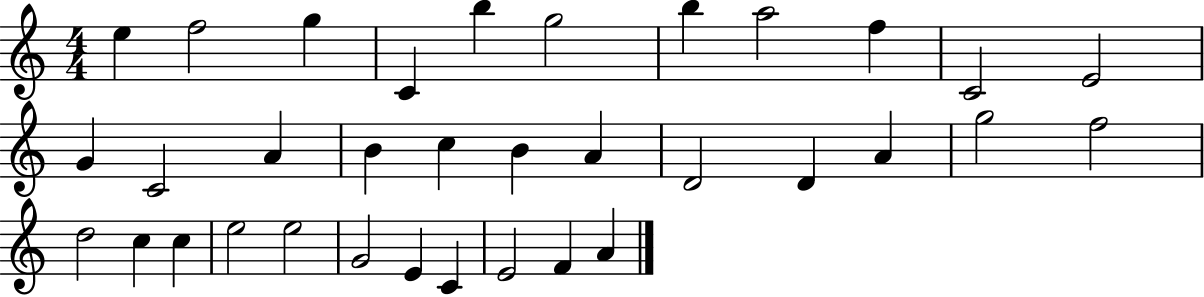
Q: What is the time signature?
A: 4/4